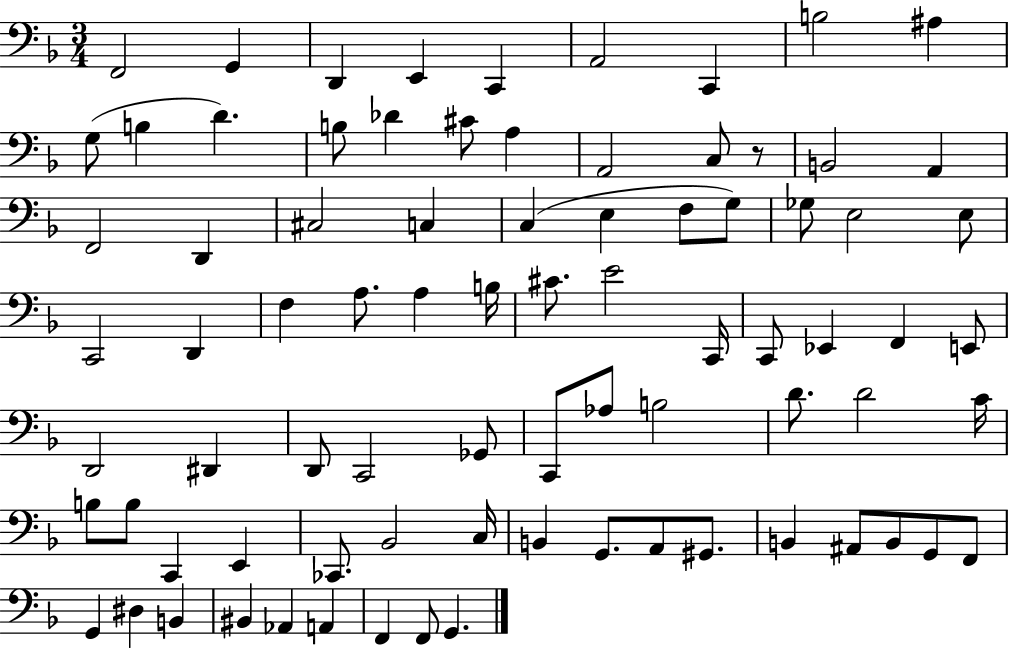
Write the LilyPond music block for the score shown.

{
  \clef bass
  \numericTimeSignature
  \time 3/4
  \key f \major
  f,2 g,4 | d,4 e,4 c,4 | a,2 c,4 | b2 ais4 | \break g8( b4 d'4.) | b8 des'4 cis'8 a4 | a,2 c8 r8 | b,2 a,4 | \break f,2 d,4 | cis2 c4 | c4( e4 f8 g8) | ges8 e2 e8 | \break c,2 d,4 | f4 a8. a4 b16 | cis'8. e'2 c,16 | c,8 ees,4 f,4 e,8 | \break d,2 dis,4 | d,8 c,2 ges,8 | c,8 aes8 b2 | d'8. d'2 c'16 | \break b8 b8 c,4 e,4 | ces,8. bes,2 c16 | b,4 g,8. a,8 gis,8. | b,4 ais,8 b,8 g,8 f,8 | \break g,4 dis4 b,4 | bis,4 aes,4 a,4 | f,4 f,8 g,4. | \bar "|."
}